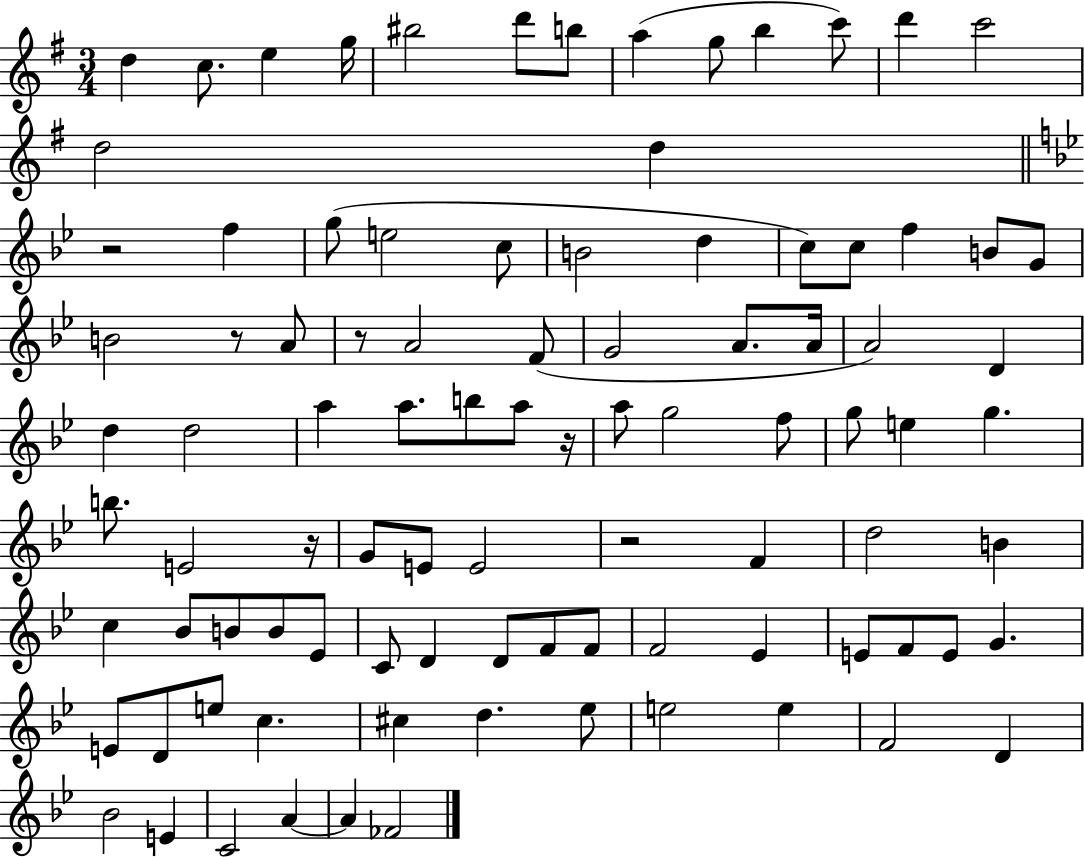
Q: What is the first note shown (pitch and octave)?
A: D5